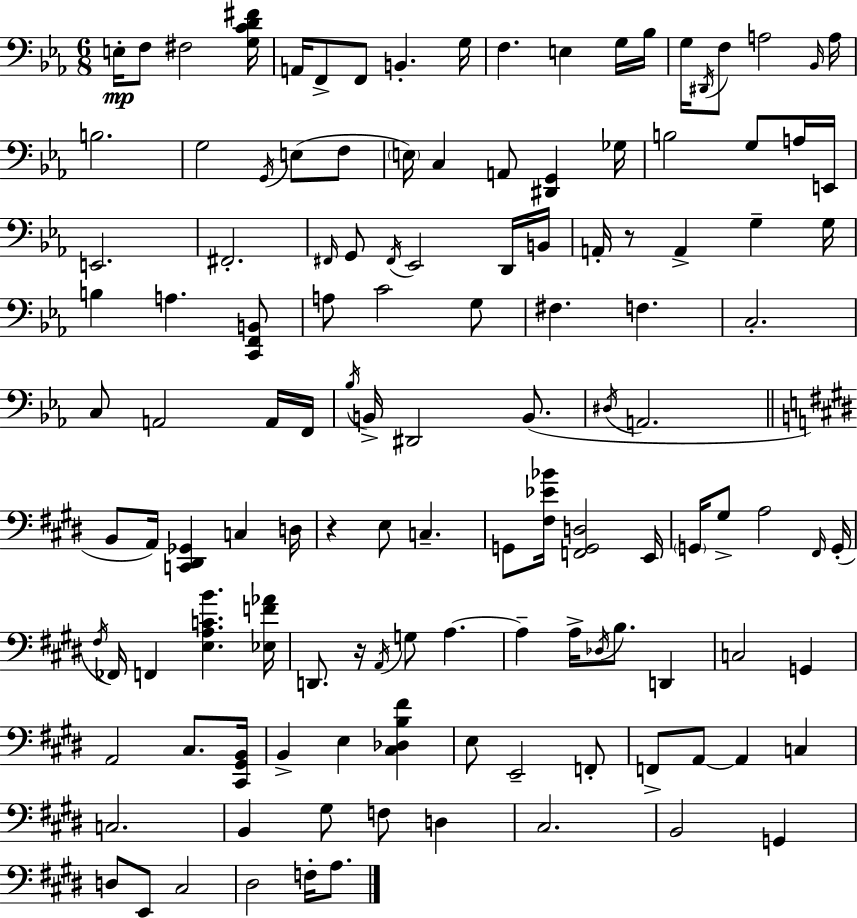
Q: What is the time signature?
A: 6/8